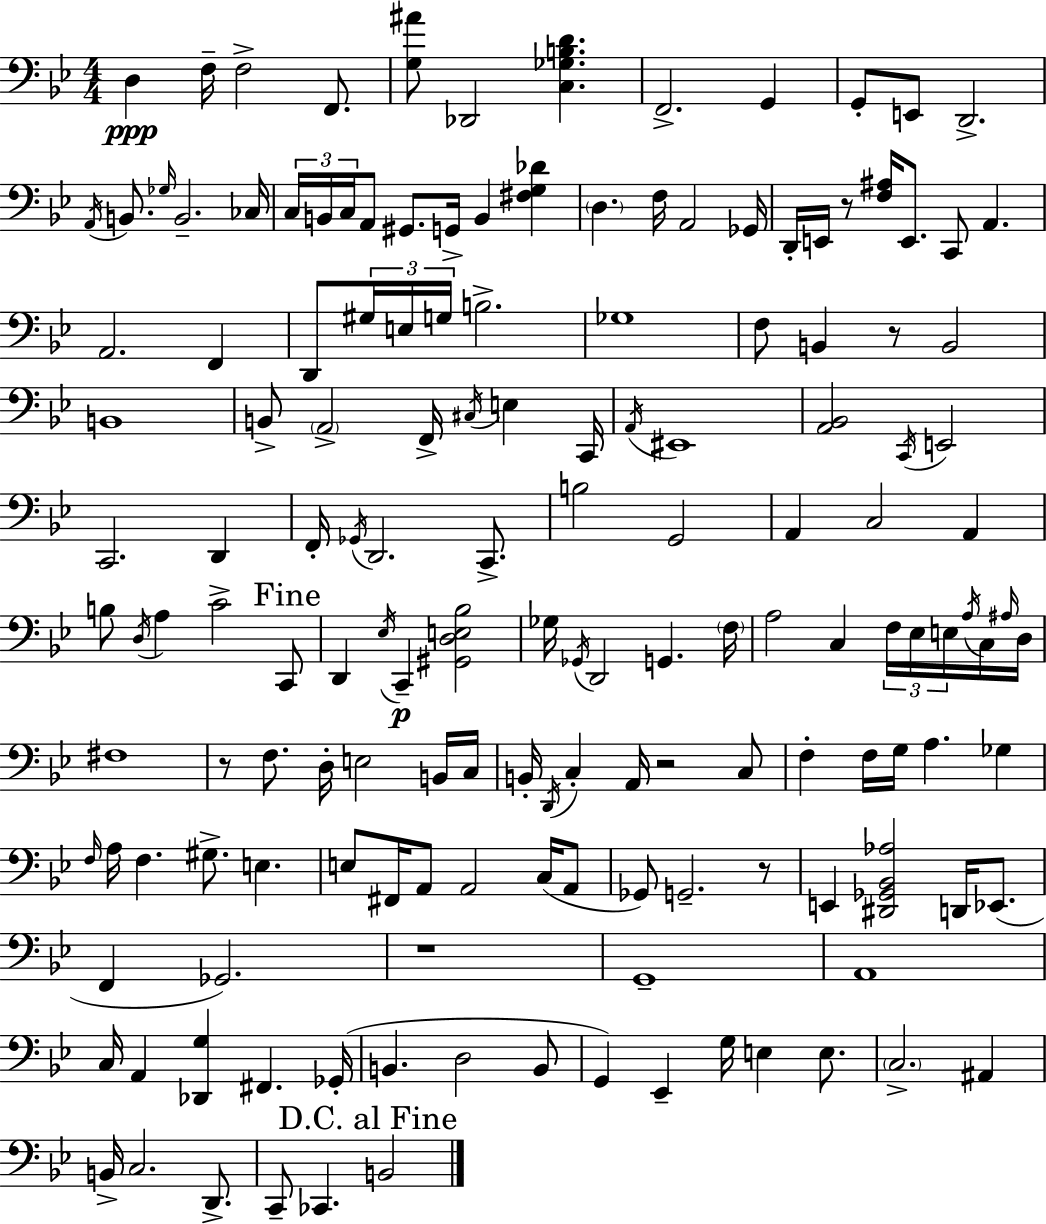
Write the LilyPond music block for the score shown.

{
  \clef bass
  \numericTimeSignature
  \time 4/4
  \key g \minor
  d4\ppp f16-- f2-> f,8. | <g ais'>8 des,2 <c ges b d'>4. | f,2.-> g,4 | g,8-. e,8 d,2.-> | \break \acciaccatura { a,16 } b,8. \grace { ges16 } b,2.-- ces16 | \tuplet 3/2 { c16 b,16 c16 } a,8 gis,8. g,16-> b,4 <fis g des'>4 | \parenthesize d4. f16 a,2 ges,16 | d,16-. e,16 r8 <f ais>16 e,8. c,8 a,4. | \break a,2. f,4 | d,8 \tuplet 3/2 { gis16 e16 g16 } b2.-> | ges1 | f8 b,4 r8 b,2 | \break b,1 | b,8-> \parenthesize a,2-> f,16-> \acciaccatura { cis16 } e4 c,16 | \acciaccatura { a,16 } eis,1 | <a, bes,>2 \acciaccatura { c,16 } e,2 | \break c,2. d,4 | f,16-. \acciaccatura { ges,16 } d,2. c,8.-> | b2 g,2 | a,4 c2 a,4 | \break b8 \acciaccatura { d16 } a4 c'2-> c,8 | \once \override Score.RehearsalMark.break-visibility = #begin-of-line-invisible \once \override Score.RehearsalMark.self-alignment-X = #RIGHT \mark "Fine" d,4 \acciaccatura { ees16 } c,4--\p <gis, d e bes>2 | ges16 \acciaccatura { ges,16 } d,2 g,4. \parenthesize f16 | a2 c4 \tuplet 3/2 { f16 ees16 e16 } \acciaccatura { a16 } c16 \grace { ais16 } d16 | \break fis1 | r8 f8. d16-. e2 b,16 c16 | b,16-. \acciaccatura { d,16 } c4-. a,16 r2 c8 | f4-. f16 g16 a4. ges4 | \break \grace { f16 } a16 f4. gis8.-> e4. | e8 fis,16 a,8 a,2 c16( a,8 | ges,8) g,2.-- r8 | e,4 <dis, ges, bes, aes>2 d,16 ees,8.( | \break f,4 ges,2.) | r1 | g,1-- | a,1 | \break c16 a,4 <des, g>4 fis,4. ges,16-.( | b,4. d2 b,8 | g,4) ees,4-- g16 e4 e8. | \parenthesize c2.-> ais,4 | \break b,16-> c2. d,8.-> | c,8-- ces,4. b,2 | \once \override Score.RehearsalMark.break-visibility = #begin-of-line-invisible \once \override Score.RehearsalMark.self-alignment-X = #RIGHT \mark "D.C. al Fine" \bar "|."
}